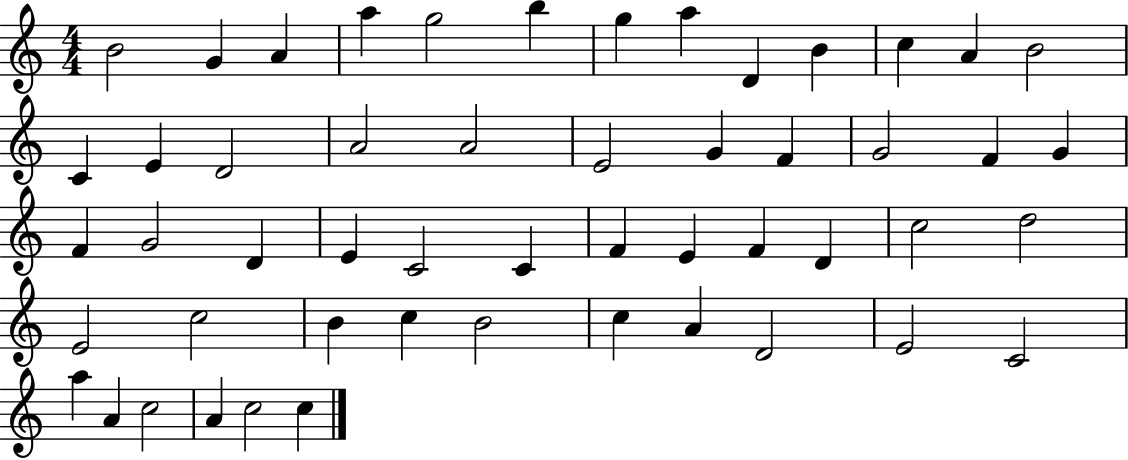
X:1
T:
M:4/4
L:1/8
K:C
B4 G2 A2 | a2 g4 b2 | g2 a2 D2 B2 | c2 A2 B4 |
C2 E2 D4 | A4 A4 | E4 G2 F2 | G4 F2 G2 |
F2 G4 D2 | E2 C4 C2 | F2 E2 F2 D2 | c4 d4 |
E4 c4 | B2 c2 B4 | c2 A2 D4 | E4 C4 |
a2 A2 c4 | A2 c4 c2 |]